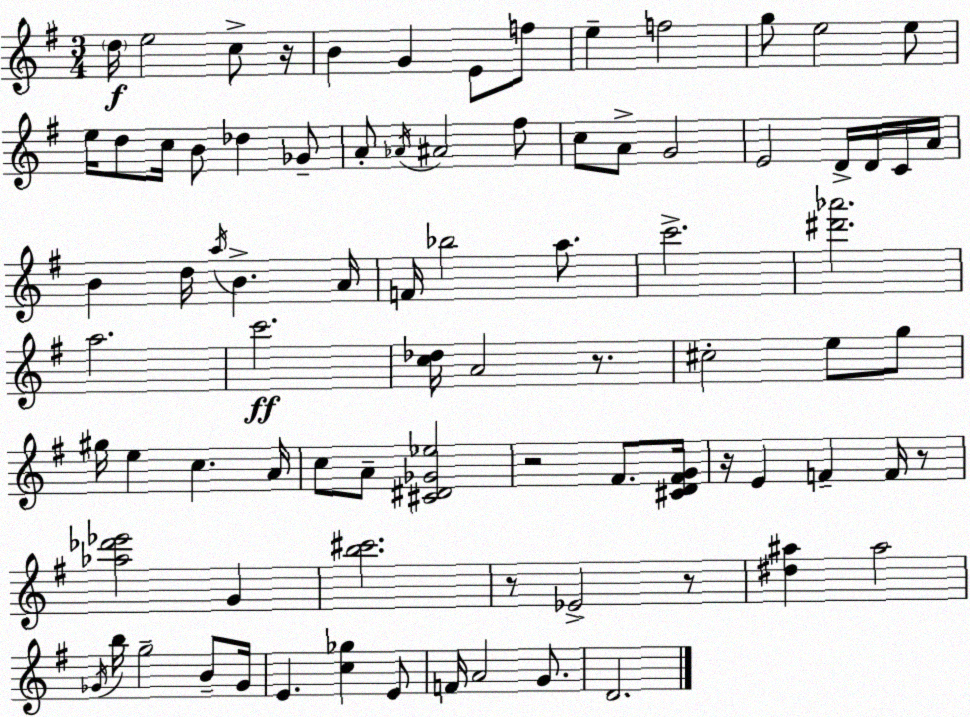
X:1
T:
M:3/4
L:1/8
K:G
!f!d/2 e4 !accent!c z/2 | B2 G2 E =f | !tenuto!e2 =f4 | g e4 e |
e/2 d c/2 B _d2 !tenuto!_G | .A {/_A/2} ^A4 f | c !accent!A G4 | E4 !accent!D/2 D/2 C/2 A/2 |
B2 d/2 {/a/2} !accent!B3 A/2 | =F/2 _b4 a3/2 | !accent!c'6 | [^d'_a']6 |
a6 | !ff!c'6 | [c_d]/2 A4 z3/2 | .^c4 e g |
^g/2 e2 c3 A/2 | c !tenuto!A [^C^D_G_e]4 | z4 F3/2 [^CDFG]/2 | z/2 E2 !tenuto!=F2 =F/2 z |
[_a_d'_e']4 G2 | [b^c']6 | z !accent!_E4 z | [^d^a]2 ^a4 |
{/_G/2} b/2 !tenuto!=g4 !tenuto!B _G/2 | E3 [c_g]2 E | =F/2 A4 G3/2 | D6 |]